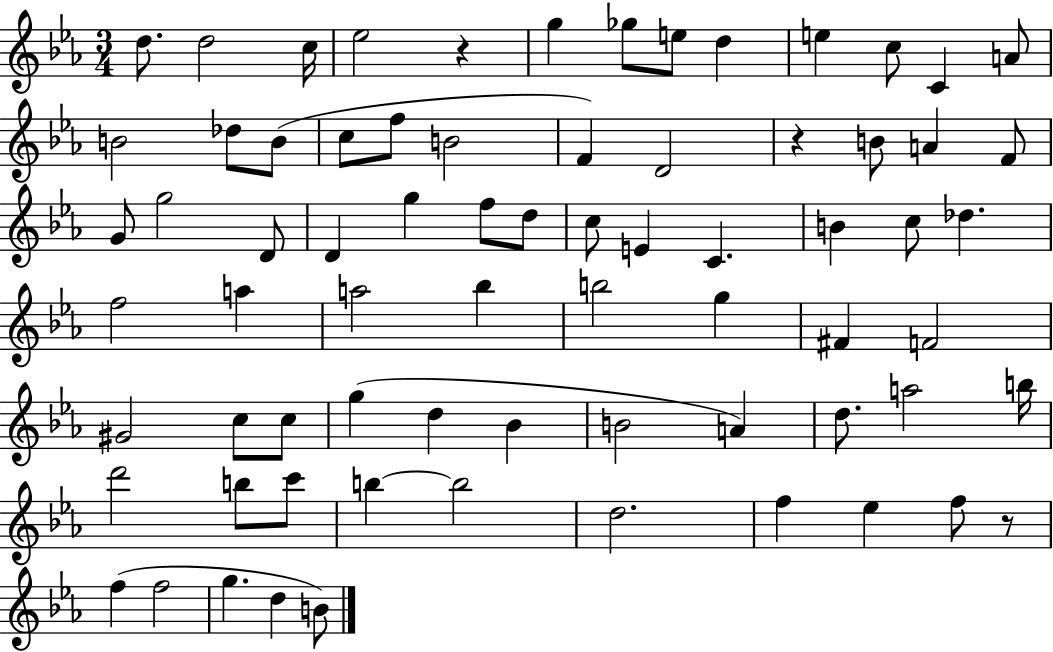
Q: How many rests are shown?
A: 3